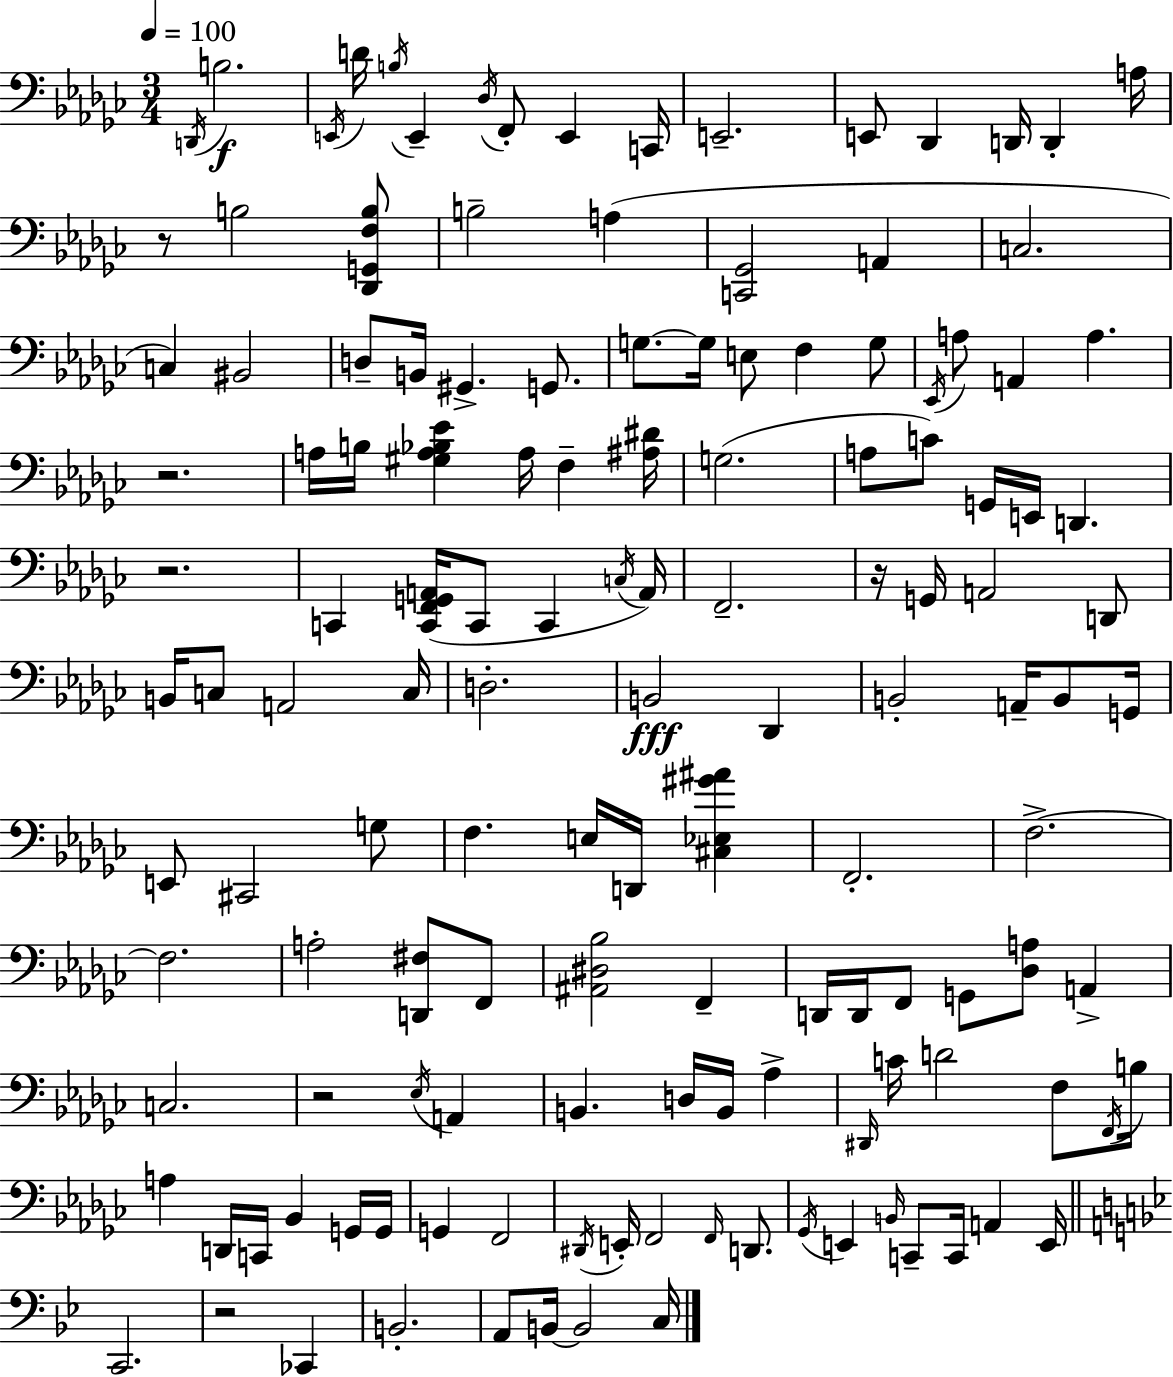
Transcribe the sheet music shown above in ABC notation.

X:1
T:
M:3/4
L:1/8
Q:1/4=100
K:Ebm clef=bass
{/=D,,/2} !f!=B,6 | {/=E,,/2} =D/2 {/=B,/2} !tenuto!=E,,2 {/_D,/2} .F,, =E,,2 =C,,/2 | !tenuto!=E,,6 | =E,, D,,2 =D,,/2 .=D,,2 =A,/2 |
z =B,4 [D,,=G,,F,=B,] | !tenuto!=B,4 (=A,2 | [=C,,G,,]4 =A,,2 | =C,6 |
=C,2) ^B,,4 | !tenuto!=D, =B,,/2 !accent!^G,,3 =G,,3/2 | =G,3/2- =G,/2 =E, F,2 =G, | {/E,,/2} =A, =A,,2 =A,3 |
z6 | =A,/2 =B,/2 [^G,=A,_B,E]2 =A,/2 !tenuto!F,2 [^A,^D]/2 | (=G,6 | =A, =C) =G,,/2 =E,,/2 =D,,3 |
z6 | =C,,2 ([=C,,F,,=G,,=A,,]/2 =C,, =C,,2 {/=C,/2} =A,,/2) | !tenuto!F,,6 | z/2 =G,,/2 =A,,4 =D,, |
=B,,/2 =C, =A,,4 =C,/2 | .=D,6 | !fff!=B,,4 D,,2 | .=B,,4 !tenuto!=A,,/2 =B,, =G,,/2 |
=E,, ^C,,4 =G, | F,3 =E,/2 =D,,/2 [^C,_E,^G^A]2 | .F,,6 | !accent!F,6- |
F,6 | .=A,4 [=D,,^F,] =F,, | [^A,,^D,B,]4 !tenuto!F,,2 | =D,,/2 =D,,/2 F,, =G,, [_D,=A,] !accent!=A,,2 |
=C,6 | z4 {/E,/2} =A,,2 | =B,,3 =D,/2 =B,,/2 !accent!A,2 | {^D,,/2} =C/2 =D4 F, {/F,,/2} =B,/2 |
=A,2 =D,,/2 =C,,/2 B,,2 =G,,/2 =G,,/2 | =G,,2 F,,4 | {/^D,,/2} .=E,,/2 F,,4 {F,,/2} =D,,3/2 | {/G,,/2} =E,,2 {=B,,/2} !tenuto!=C,, =C,,/2 =A,,2 =E,,/2 ||
K:Bb clef=bass
C,,6 | z4 _C,,2 | .=B,,6 | A,, =B,,/2- =B,,4 C,/2 |]